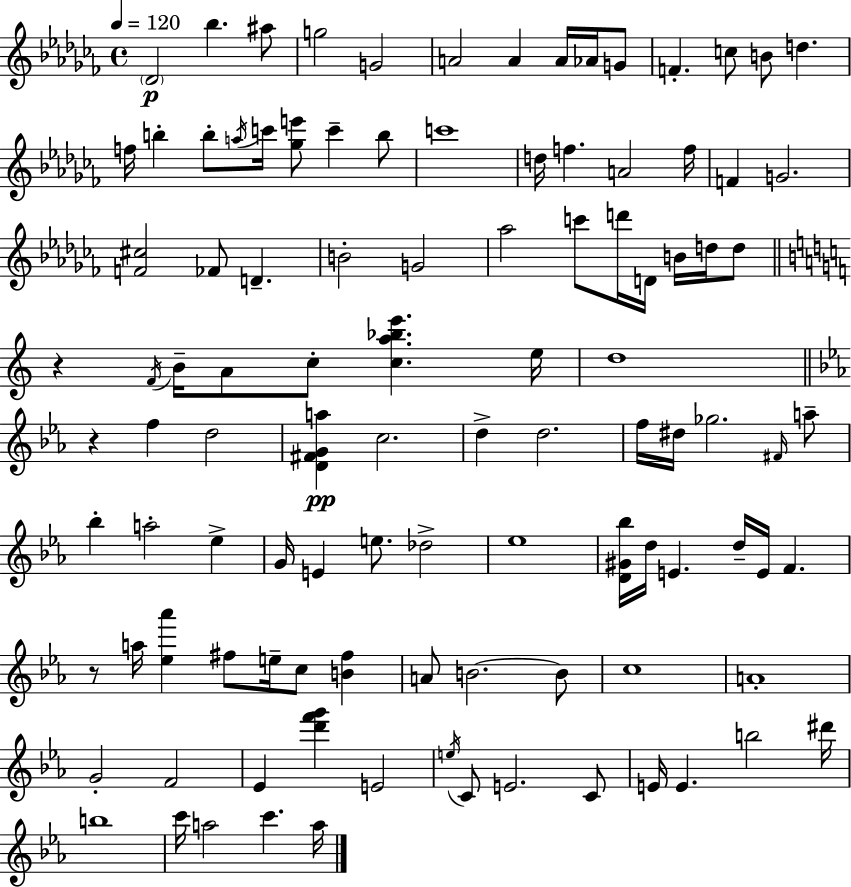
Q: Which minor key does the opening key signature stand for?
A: Ab minor